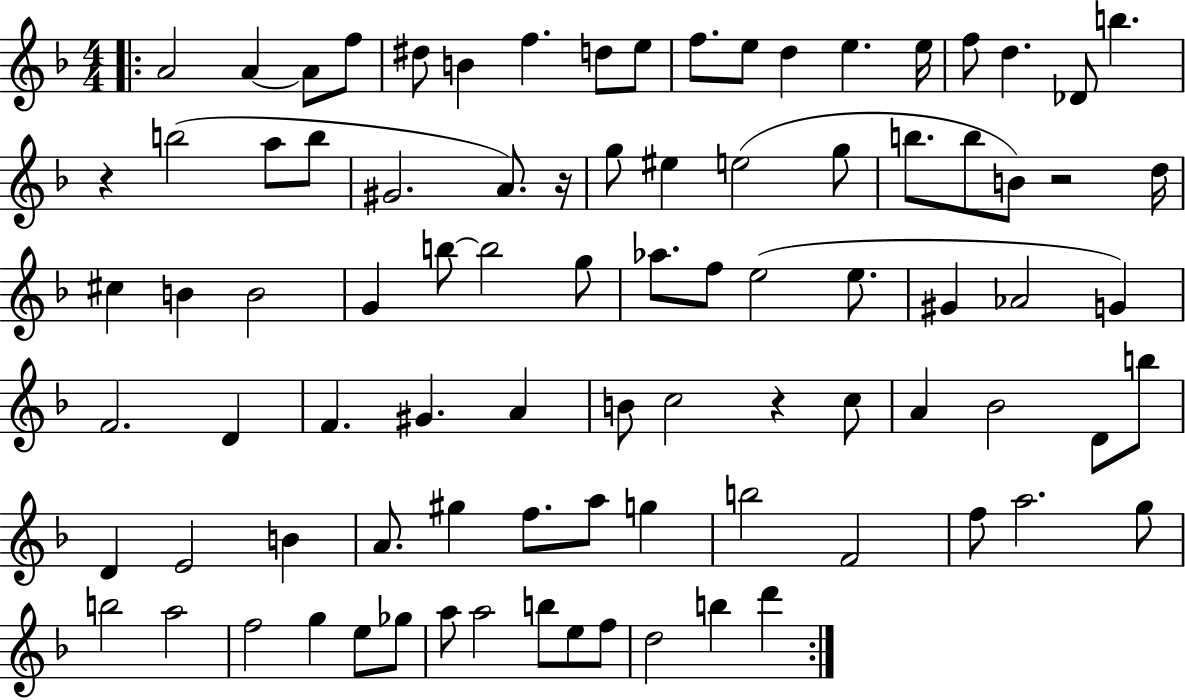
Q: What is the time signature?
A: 4/4